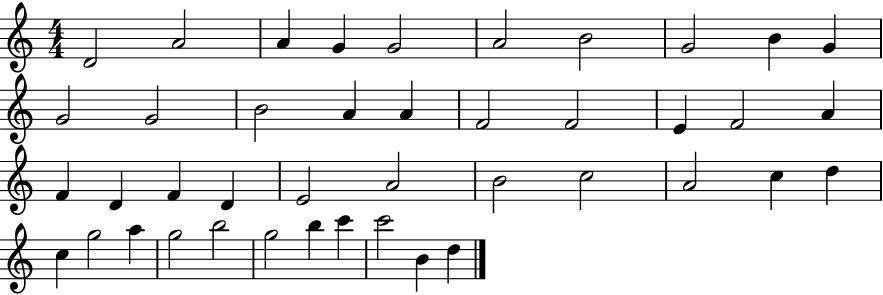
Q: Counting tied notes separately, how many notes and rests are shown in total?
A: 42